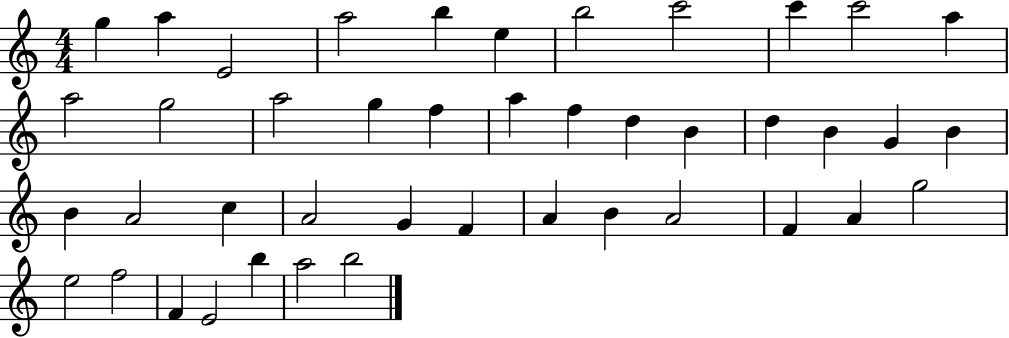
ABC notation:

X:1
T:
M:4/4
L:1/8
K:C
g2 a2 E4 | a4 b2 e2 | b4 c'4 | c'2 c'4 a2 |
a4 g4 | a4 g2 f2 | a2 f2 d2 B2 | d2 B2 G2 B2 |
B2 A4 c2 | A4 G2 F2 | A2 B2 A4 | F2 A2 g4 |
e4 f4 | F2 E4 b2 | a4 b4 |]